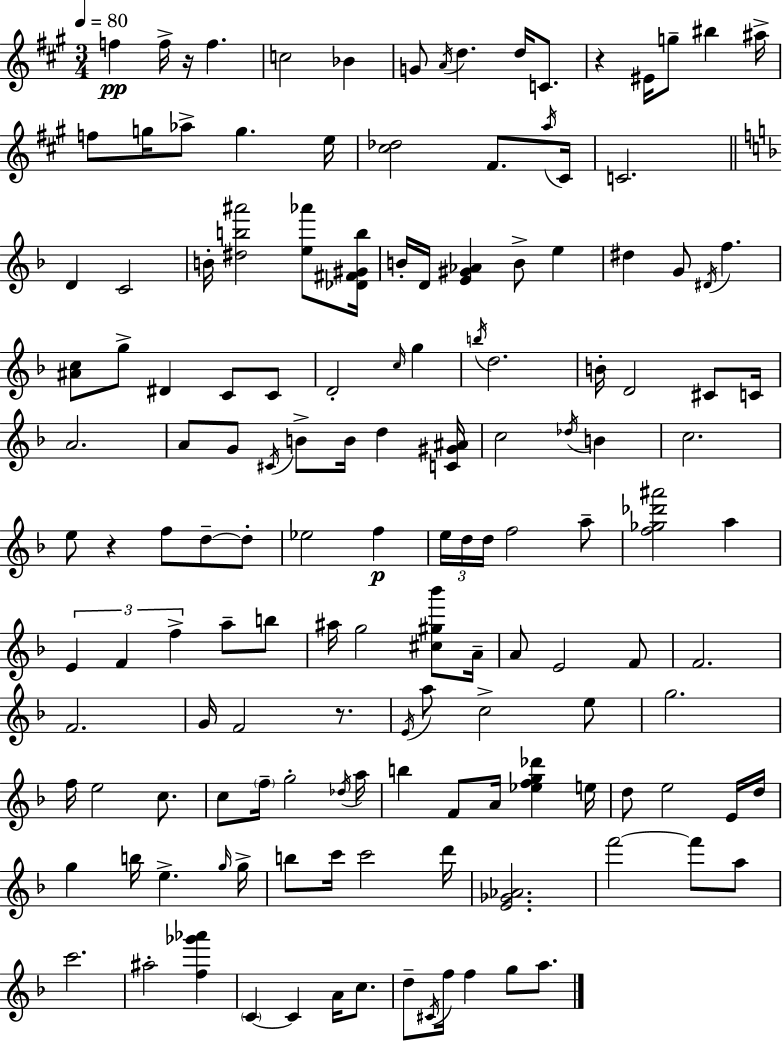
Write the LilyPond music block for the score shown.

{
  \clef treble
  \numericTimeSignature
  \time 3/4
  \key a \major
  \tempo 4 = 80
  f''4\pp f''16-> r16 f''4. | c''2 bes'4 | g'8 \acciaccatura { a'16 } d''4. d''16 c'8. | r4 eis'16 g''8-- bis''4 ais''16-> | \break f''8 g''16 aes''8-> g''4. e''16 | <cis'' des''>2 fis'8. \acciaccatura { a''16 } cis'16 | c'2. | \bar "||" \break \key d \minor d'4 c'2 | b'16-. <dis'' b'' ais'''>2 <e'' aes'''>8 <des' fis' gis' b''>16 | b'16-. d'16 <e' gis' aes'>4 b'8-> e''4 | dis''4 g'8 \acciaccatura { dis'16 } f''4. | \break <ais' c''>8 g''8-> dis'4 c'8 c'8 | d'2-. \grace { c''16 } g''4 | \acciaccatura { b''16 } d''2. | b'16-. d'2 cis'8 c'16 | \break a'2. | a'8 g'8 \acciaccatura { cis'16 } b'8-> b'16 d''4 <c' gis' ais'>16 | c''2 \acciaccatura { des''16 } b'4 | c''2. | \break e''8 r4 f''8 d''8--~ d''8-. | ees''2 f''4\p | \tuplet 3/2 { e''16 d''16 d''16 } f''2 a''8-- | <f'' ges'' des''' ais'''>2 a''4 | \break \tuplet 3/2 { e'4 f'4 f''4-> } a''8-- b''8 | ais''16 g''2 <cis'' gis'' bes'''>8 a'16-- | a'8 e'2 f'8 | f'2. | \break f'2. | g'16 f'2 r8. | \acciaccatura { e'16 } a''8 c''2-> e''8 | g''2. | \break f''16 e''2 c''8. | c''8 \parenthesize f''16-- g''2-. \acciaccatura { des''16 } a''16 | b''4 f'8 a'16 <ees'' f'' g'' des'''>4 e''16 | d''8 e''2 e'16 d''16 | \break g''4 b''16 e''4.-> \grace { g''16 } g''16-> | b''8 c'''16 c'''2 d'''16 | <e' ges' aes'>2. | f'''2~ f'''8 a''8 | \break c'''2. | ais''2-. <f'' ges''' aes'''>4 | \parenthesize c'4~ c'4 a'16 c''8. | d''8-- \acciaccatura { cis'16 } f''16 f''4 g''8 a''8. | \break \bar "|."
}